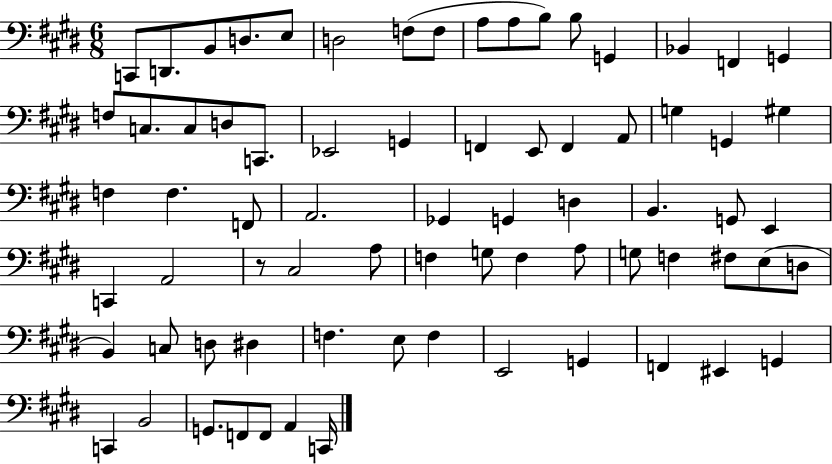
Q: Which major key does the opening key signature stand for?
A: E major